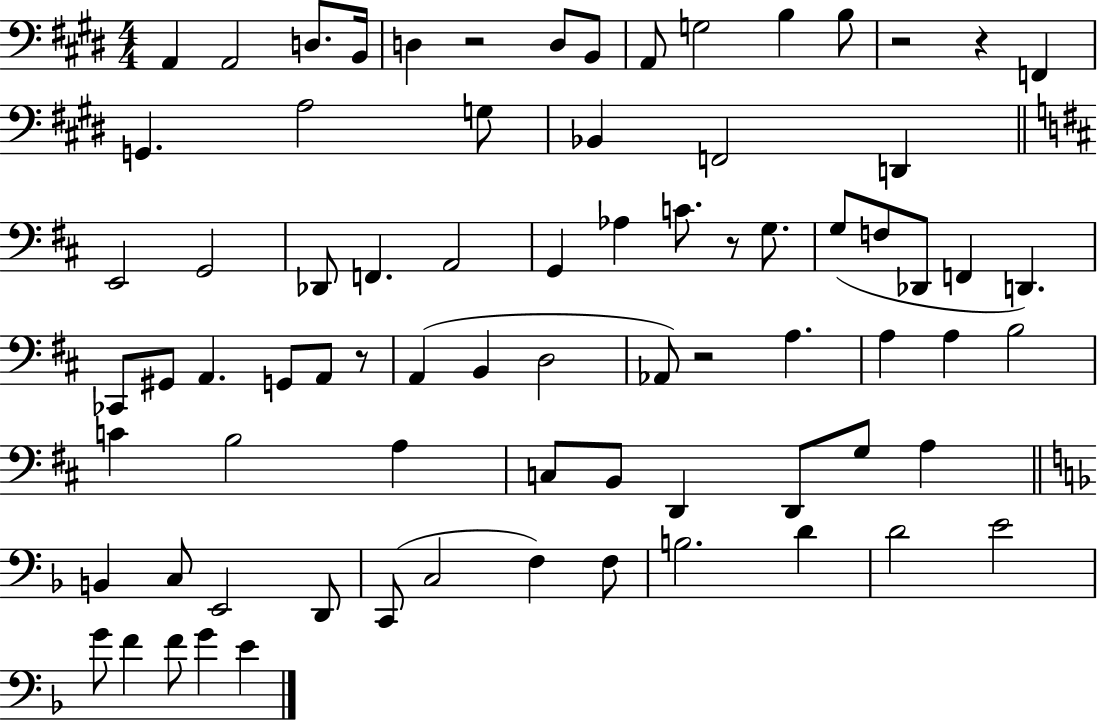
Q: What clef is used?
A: bass